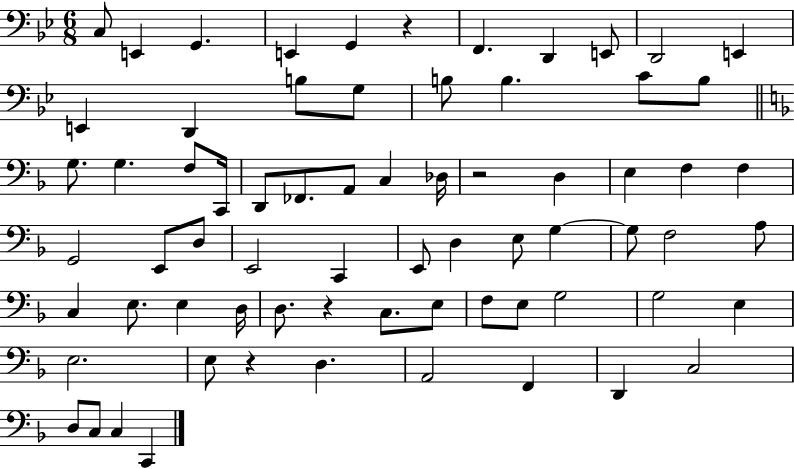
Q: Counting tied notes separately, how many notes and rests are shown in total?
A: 70